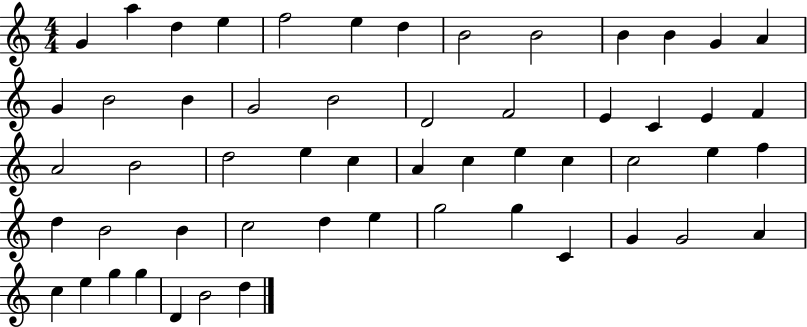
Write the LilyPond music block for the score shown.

{
  \clef treble
  \numericTimeSignature
  \time 4/4
  \key c \major
  g'4 a''4 d''4 e''4 | f''2 e''4 d''4 | b'2 b'2 | b'4 b'4 g'4 a'4 | \break g'4 b'2 b'4 | g'2 b'2 | d'2 f'2 | e'4 c'4 e'4 f'4 | \break a'2 b'2 | d''2 e''4 c''4 | a'4 c''4 e''4 c''4 | c''2 e''4 f''4 | \break d''4 b'2 b'4 | c''2 d''4 e''4 | g''2 g''4 c'4 | g'4 g'2 a'4 | \break c''4 e''4 g''4 g''4 | d'4 b'2 d''4 | \bar "|."
}